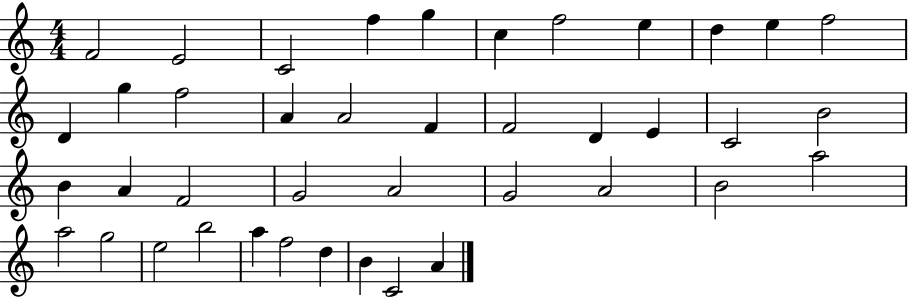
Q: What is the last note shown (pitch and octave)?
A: A4